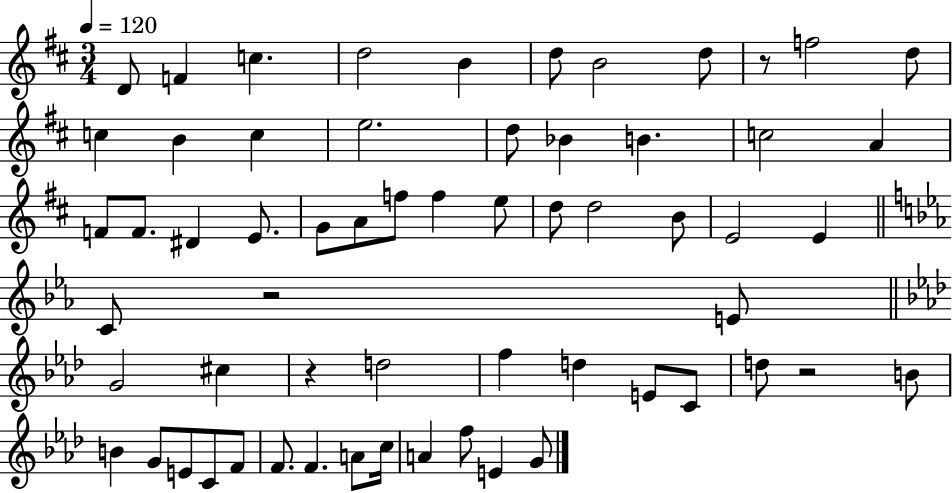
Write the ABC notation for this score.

X:1
T:
M:3/4
L:1/8
Q:1/4=120
K:D
D =F2 =c3 | d4 B2 | d B4 d | z =f4 d |
=c2 B2 =c2 | e6 | d _B2 =B3 | =c4 A2 |
=F =F3/2 ^D2 E3/2 | G A =f =f2 e | d d4 B | E4 E2 ||
K:Eb
C z4 =E ||
K:Ab
G4 ^c2 | z2 =d4 | f2 =d2 =E C | =d z4 =B |
=B2 G =E C F | F3/2 F3 =A c/2 | =A2 f =E2 G |]